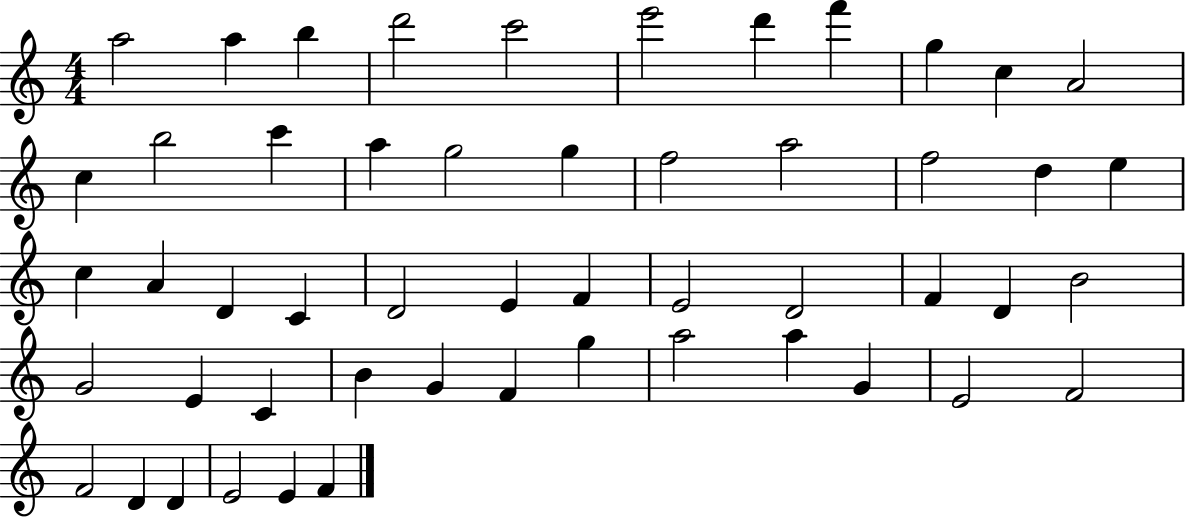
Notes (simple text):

A5/h A5/q B5/q D6/h C6/h E6/h D6/q F6/q G5/q C5/q A4/h C5/q B5/h C6/q A5/q G5/h G5/q F5/h A5/h F5/h D5/q E5/q C5/q A4/q D4/q C4/q D4/h E4/q F4/q E4/h D4/h F4/q D4/q B4/h G4/h E4/q C4/q B4/q G4/q F4/q G5/q A5/h A5/q G4/q E4/h F4/h F4/h D4/q D4/q E4/h E4/q F4/q